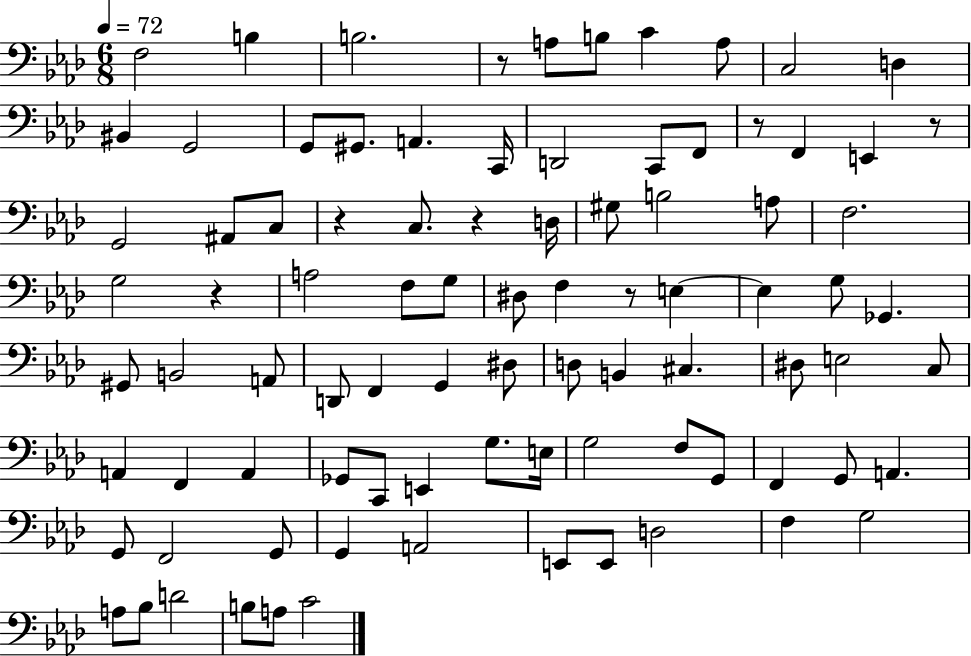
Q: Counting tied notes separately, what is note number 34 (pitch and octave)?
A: D#3